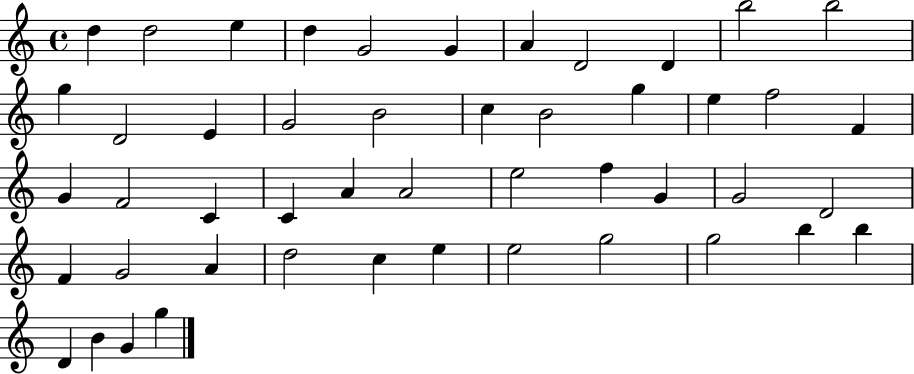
X:1
T:
M:C
L:1/8
K:C
d2 d4 e2 | d2 G4 G2 | A2 D4 D2 | b4 b4 |
g2 D4 E2 | G4 B4 | c2 B4 g2 | e2 f4 F2 |
G2 F4 C2 | C2 A2 A4 | e4 f2 G2 | G4 D4 |
F2 G4 A2 | d4 c2 e2 | e4 g4 | g4 b2 b2 |
D2 B2 G2 g2 |]